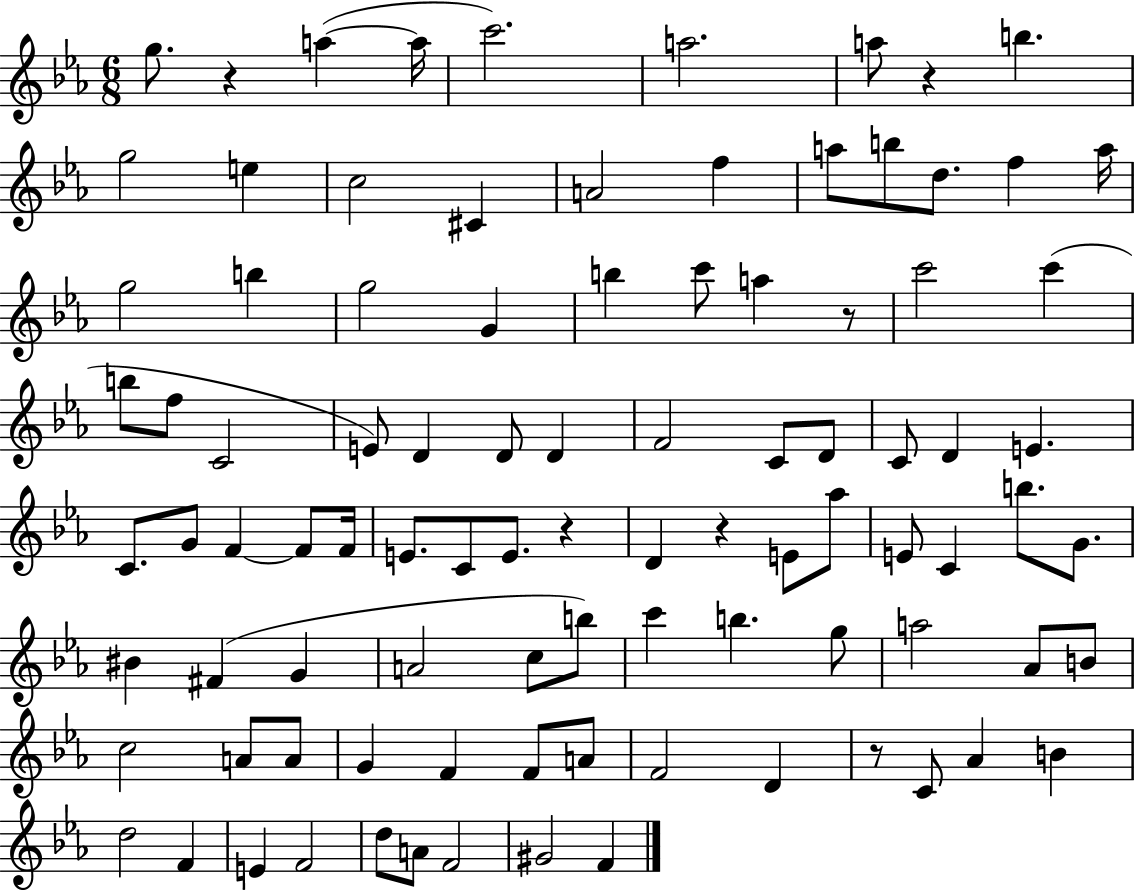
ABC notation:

X:1
T:
M:6/8
L:1/8
K:Eb
g3/2 z2 (=a2- =a/2 | c'6) | =a6 | =a z2 =b3 |
g4 =e2 | c4 ^C2 | =A4 f2 | =a =b d3/2 f2 =a/2 |
g4 =b2 | g4 G2 | =b2 c' =a2 z | c'4 (c'2 |
=b f C4 | =E) D2 D D2 | F4 C D | C D2 =E3 |
C3/2 G F2- F F/2 | =E3/2 C =E3/2 z2 | D2 z2 =E a | =E C2 =b3/2 G3/2 |
^B2 (^F2 G2 | =A4 c =b) | c'2 =b3 g | =a4 _A =B |
c4 =A =A | G2 F2 F =A | F4 D2 | z C A2 =B2 |
d4 F2 | =E2 F4 | d =A F4 | ^G4 F2 |]